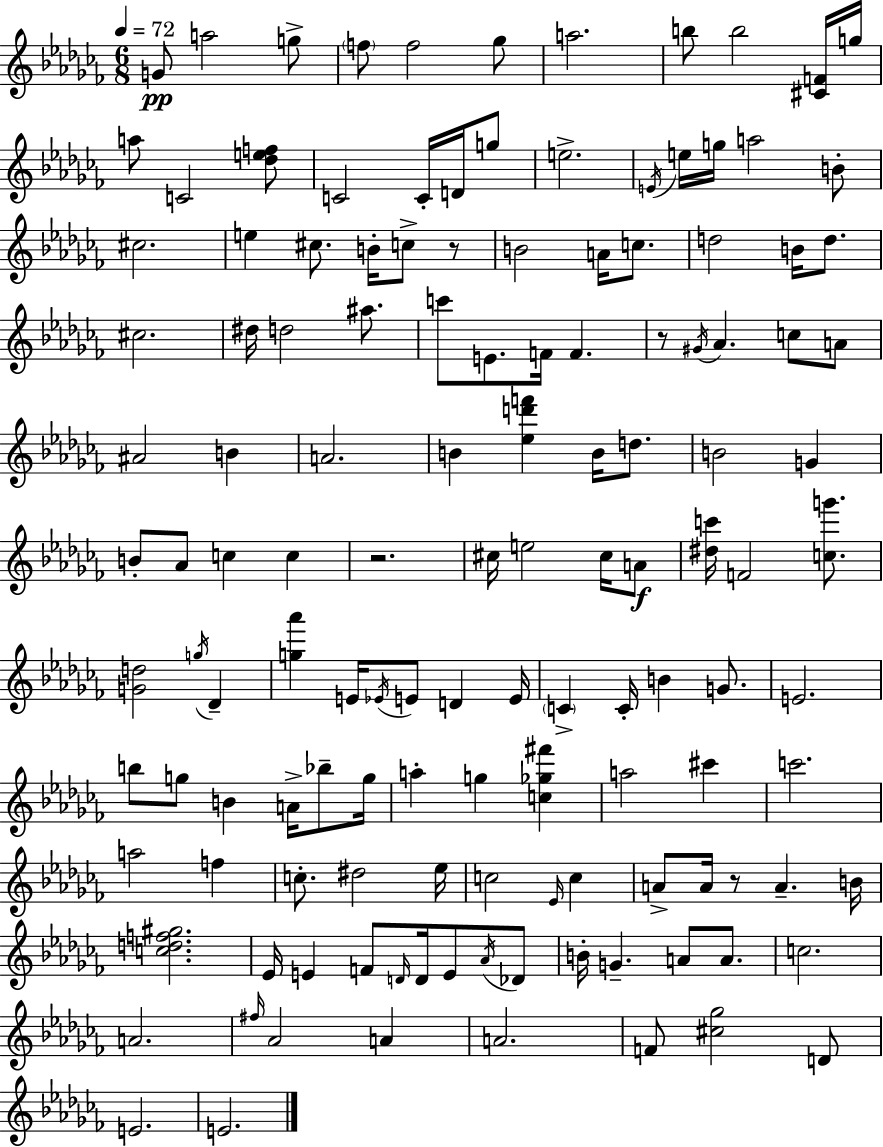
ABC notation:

X:1
T:
M:6/8
L:1/8
Q:1/4=72
K:Abm
!pp!=G =a4 !accent!=g | =f =f4 g | =a6 | =b =b4 [^C=F]/2 =g/2 |
=a =C4 [d=e=f] | =C4 .=C/2 =D/2 =g | !accent!=e6 | {/=E/2} =e/2 =g/2 =a4 .=B |
^c6 | =e2 ^c3/2 .=B/2 !accent!=c z | =B4 =A/2 =c3/2 | =d4 =B/2 =d3/2 |
^c6 | ^d/2 =d4 ^a3/2 | =c' =E3/2 =F/2 =F3 | z {/^G/2} A3 =c =A |
^A4 =B2 | =A6 | =B2 [e=d'=f']2 =B/2 =d3/2 | =B4 =G2 |
.=B A =c2 =c2 | z6 | ^c/2 =e4 ^c/2 !f!=A | [^d=c']/2 =F4 [=c=g']3/2 |
[=G=d]4 {/=g/2} !tenuto!_D2 | [=ga']2 =E/2 {/_E/2} =E =D2 =E/2 | !accent!=C2 .=C/2 =B2 =G3/2 | =E6 |
=b =g =B2 !accent!=A/2 !tenuto!_b =g/2 | .=a2 =g2 [=c_g^f']2 | =a4 ^c'2 | =c'6 |
=a4 =f2 | .=c3/2 ^d4 e/2 | =c4 {E/2} =c2 | !accent!=A =A/2 z !tenuto!=A3 =B/2 |
[=c=d=f^g]6 | E/2 =E2 =F {=D/2} =D/2 =E {/A/2} _D | .=B/2 !tenuto!=G3 =A =A3/2 | =c6 |
=A6 | {^f/2} A4 =A2 | =A6 | =F [^cg]4 =D |
=E6 | =E6 |]